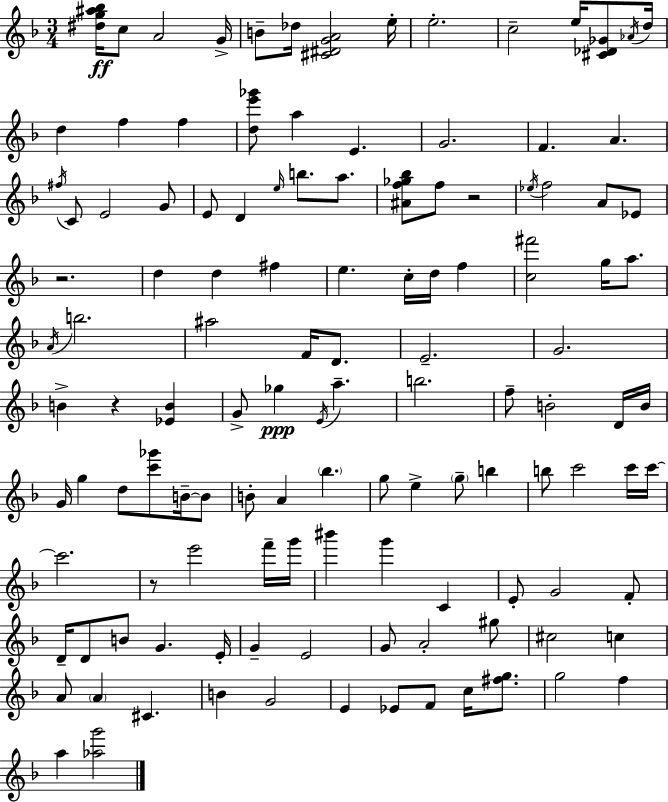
[D#5,G5,A#5,Bb5]/s C5/e A4/h G4/s B4/e Db5/s [C#4,D#4,G4,A4]/h E5/s E5/h. C5/h E5/s [C#4,Db4,Gb4]/e {Ab4/s} D5/s D5/q F5/q F5/q [D5,E6,Gb6]/e A5/q E4/q. G4/h. F4/q. A4/q. {F#5/s} C4/e E4/h G4/e E4/e D4/q {E5/s} B5/e. A5/e. [A#4,F5,Gb5,Bb5]/e F5/e R/h {Eb5/s} F5/h A4/e Eb4/e R/h. D5/q D5/q F#5/q E5/q. C5/s D5/s F5/q [C5,F#6]/h G5/s A5/e. {A4/s} B5/h. A#5/h F4/s D4/e. E4/h. G4/h. B4/q R/q [Eb4,B4]/q G4/e Gb5/q {E4/s} A5/q. B5/h. F5/e B4/h D4/s B4/s G4/s G5/q D5/e [C6,Gb6]/e B4/s B4/e B4/e A4/q Bb5/q. G5/e E5/q G5/e B5/q B5/e C6/h C6/s C6/s C6/h. R/e E6/h F6/s G6/s B#6/q G6/q C4/q E4/e G4/h F4/e D4/s D4/e B4/e G4/q. E4/s G4/q E4/h G4/e A4/h G#5/e C#5/h C5/q A4/e A4/q C#4/q. B4/q G4/h E4/q Eb4/e F4/e C5/s [F#5,G5]/e. G5/h F5/q A5/q [Ab5,G6]/h